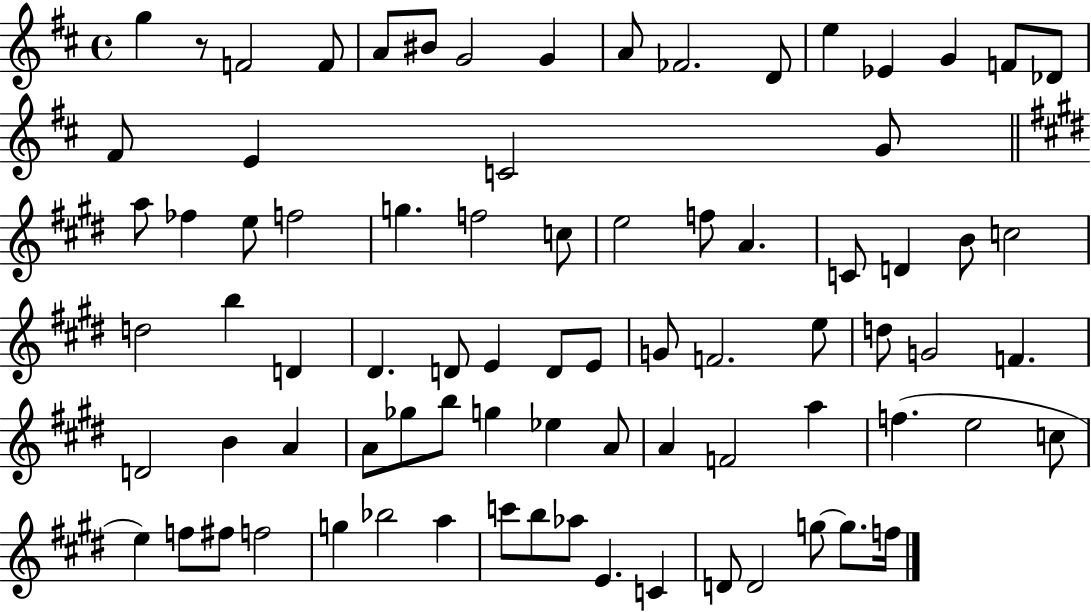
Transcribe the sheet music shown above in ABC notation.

X:1
T:
M:C
L:1/8
K:D
g2 z =F4 =F | A ^B G4 G2 | A _F6 D | e2 _E2 G2 =F _D |
F E2 =C4 G ||
K:E
a _f2 e =f4 | =g3 =f4 =c | e4 =f A3 | =C =D2 B =c4 |
=d4 b2 =D2 | D3 =D E2 =D E | =G =F6 e | =d =G4 =F3 |
=D4 B2 A2 | A _g b =g2 _e2 A | A2 =F4 a2 | (=f3 e4 =c |
e2) =f ^f =f4 | =g2 _b4 a2 | =c' b _a E3 =C2 | =D =D4 =g- =g3/2 =f/2 |]